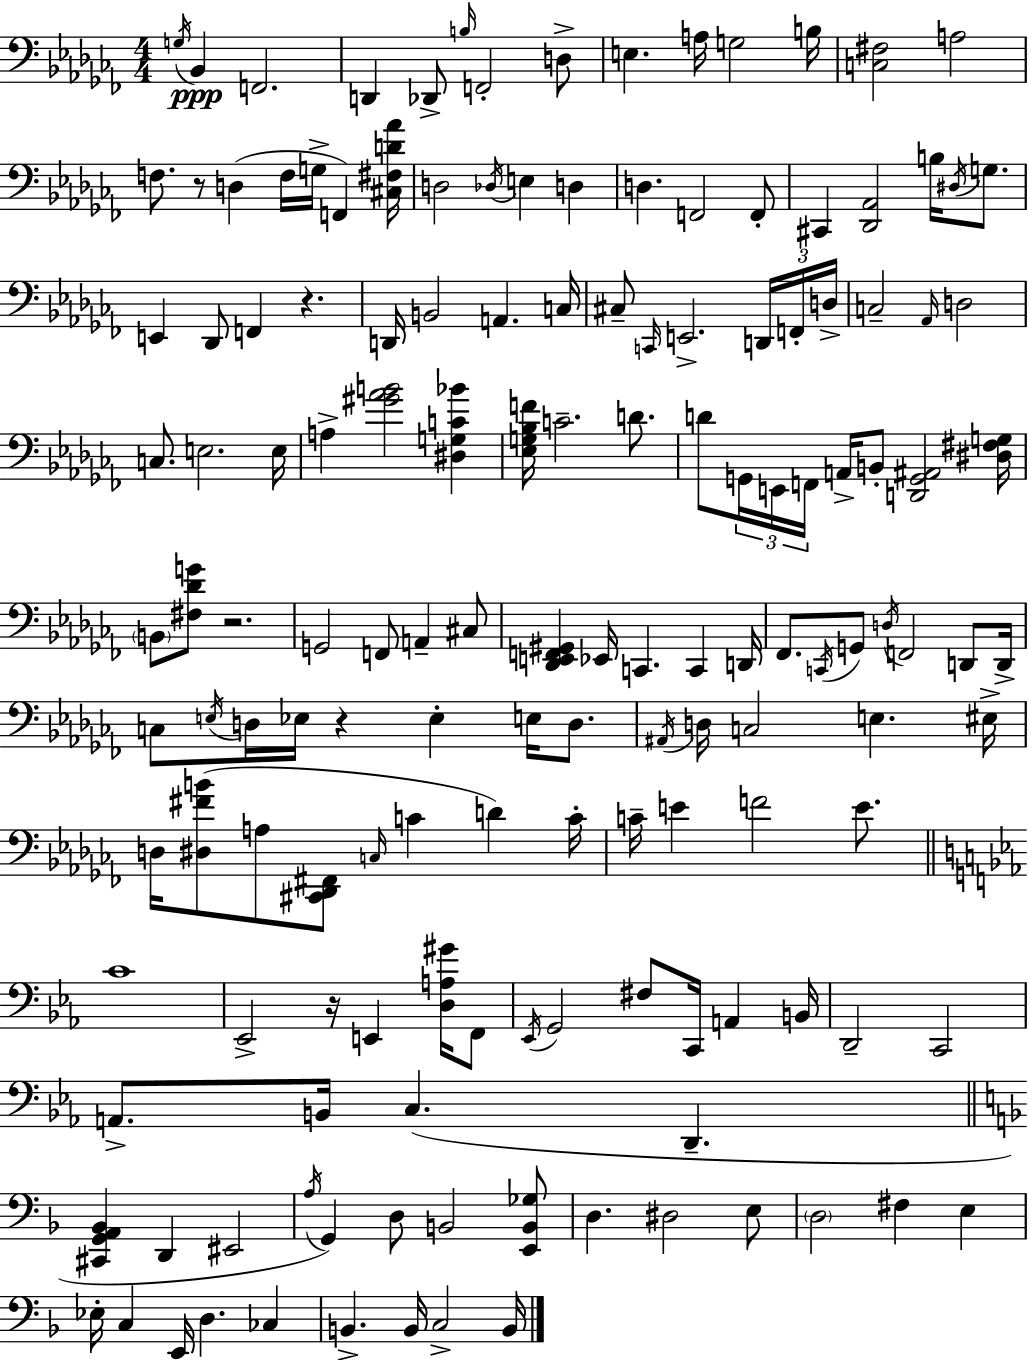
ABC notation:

X:1
T:
M:4/4
L:1/8
K:Abm clef=bass
{/=G,/2} !ppp!B,,2 =F,,6 | =D,,2 !accent!_D,, {=B,/2} .=F,,4 !accent!=D, | =E,3 =A,/2 =G,4 =B,/2 | [=C,^F,]4 =A,4 |
=F,3/2 z (=D,2 =F,/2 !accent!=G,/2 =F,,2) [^C,^F,=DA]/2 | =D,4 {/_D,/2} =E,2 =D,2 | =D,3 =F,,4 .=F,, | ^C,,2 [D,,A,,]4 =B,/2 {/^D,/2} =G,3/2 |
=E,,2 D,, =F,,2 z3 | =D,,/2 =B,,4 =A,,3 =C,/2 | !tenuto!^C, {=C,,/2} !accent!=E,,6 (3=D,,/2 .=F,,/2 !accent!=D,/2 | !tenuto!=C,4 {A,,/2} =D,4 |
=C,3/2 =E,6 =E,/2 | !accent!=A,2 [^G_A=B]4 [^D,=G,=C_B]2 | [E,=G,B,=F]/2 !tenuto!=C6 =D3/2 | =D (3=G,,/2 =E,,/2 =F,,/2 !accent!=A,,/2 .=B,, [=D,,=G,,^A,,]4 [^D,^F,=G,]/2 |
=B,, [^F,D=G] z6 | =G,,4 =F,, !tenuto!=A,,2 ^C, | [D,,=E,,=F,,^G,,]2 _E,,/2 =C,,3 =C,,2 =D,,/2 | F,,3/2 {/=C,,/2} =G,, {/=D,/2} =F,,4 =D,, !accent!=D,,/2 |
=C, {/=E,/2} =D,/2 _E,/2 z2 ._E,2 =E,/2 =D,3/2 | {/^A,,/2} =D,/2 =C,4 =E,3 !accent!^E,/2 | =D,/2 ([^D,^F=B] =A, [^C,,_D,,^F,,] {=C,/2} =C2 =D2) .=C/2 | !tenuto!=C/2 =E2 =F4 =E3/2 ||
K:Cm clef=bass
C8 | !accent!E,,4 z/2 =E,,2 [D,=A,^G]/2 F,, | {/E,,/2} G,,4 ^F, C,,/2 =A,,2 =B,,/2 | !tenuto!D,,4 C,,4 |
!accent!=A,,3/2 =B,,/2 (C,3 !tenuto!D,,3 ||
K:Dm clef=bass
[^C,,G,,A,,B,,]2 D,,2 ^E,,4 | {/A,/2} G,,2) D, =B,,4 [E,,=B,,_G,] | D,3 ^D,4 E, | D,4 ^F,2 E,2 |
._E,/2 C,2 =E,,/2 D,3 _C,2 | !accent!=B,,3 =B,,/2 !accent!C,4 =B,,/2 |]